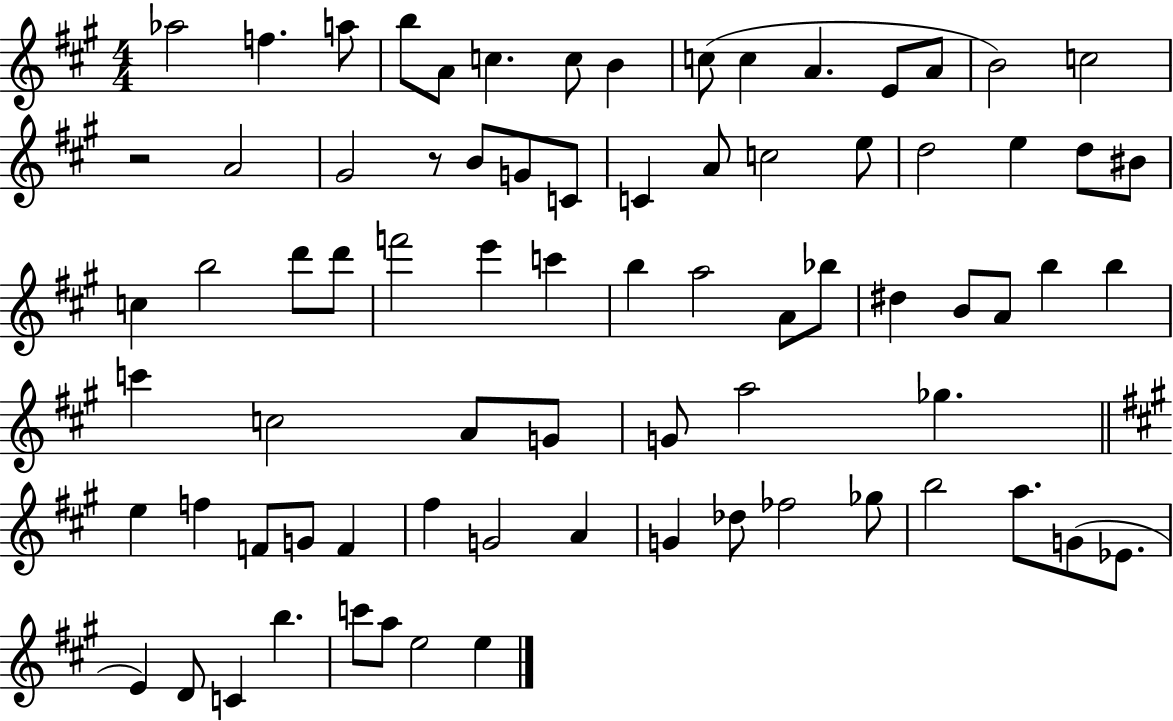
{
  \clef treble
  \numericTimeSignature
  \time 4/4
  \key a \major
  aes''2 f''4. a''8 | b''8 a'8 c''4. c''8 b'4 | c''8( c''4 a'4. e'8 a'8 | b'2) c''2 | \break r2 a'2 | gis'2 r8 b'8 g'8 c'8 | c'4 a'8 c''2 e''8 | d''2 e''4 d''8 bis'8 | \break c''4 b''2 d'''8 d'''8 | f'''2 e'''4 c'''4 | b''4 a''2 a'8 bes''8 | dis''4 b'8 a'8 b''4 b''4 | \break c'''4 c''2 a'8 g'8 | g'8 a''2 ges''4. | \bar "||" \break \key a \major e''4 f''4 f'8 g'8 f'4 | fis''4 g'2 a'4 | g'4 des''8 fes''2 ges''8 | b''2 a''8. g'8( ees'8. | \break e'4) d'8 c'4 b''4. | c'''8 a''8 e''2 e''4 | \bar "|."
}